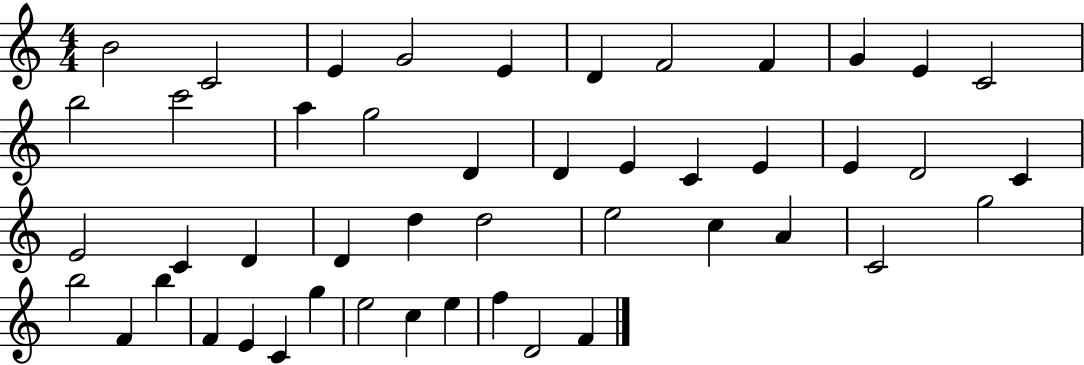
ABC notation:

X:1
T:
M:4/4
L:1/8
K:C
B4 C4 | E2 G4 E2 | D2 F4 F2 | G2 E2 C4 |
b4 c'4 | a2 g4 D2 | D2 E2 C2 E2 | E2 D4 C2 |
E4 C2 D2 | D2 d2 d4 | e4 c2 A2 | C4 g4 |
b4 F2 b2 | F2 E2 C2 g2 | e4 c2 e2 | f2 D4 F2 |]